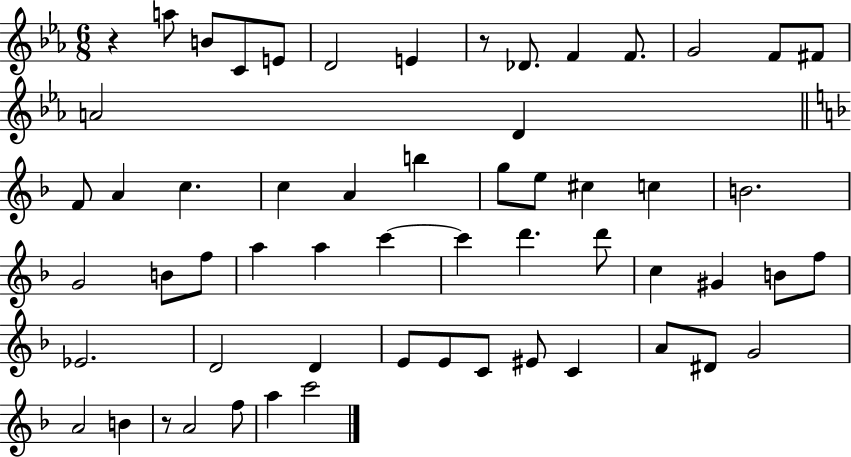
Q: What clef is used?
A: treble